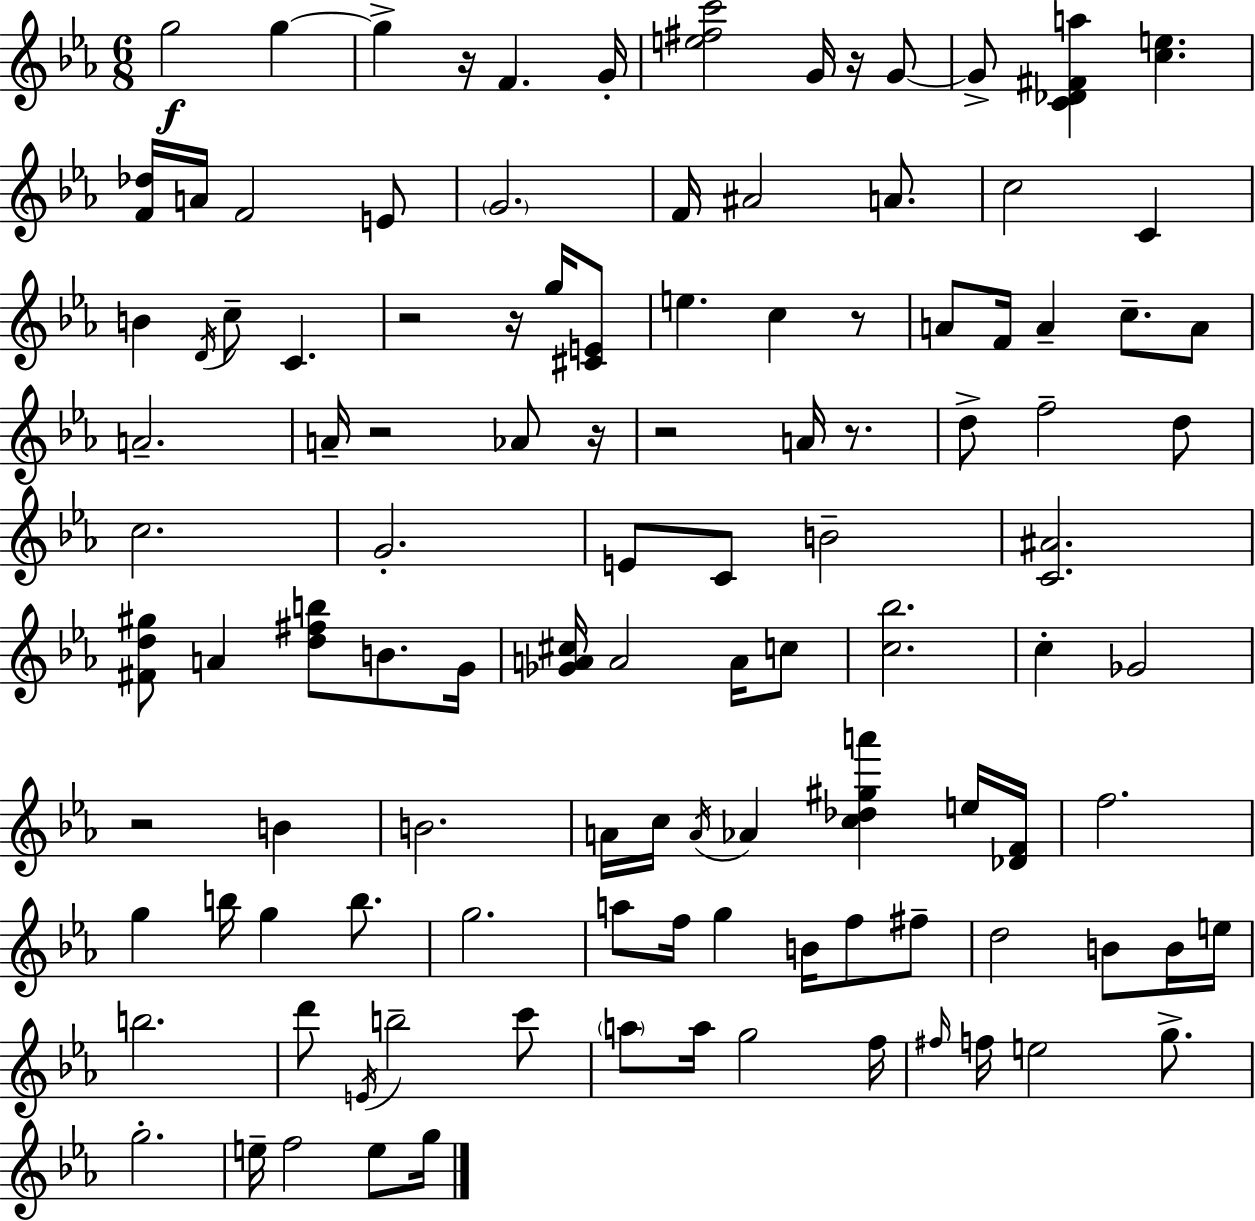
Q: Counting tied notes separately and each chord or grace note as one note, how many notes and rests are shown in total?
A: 112